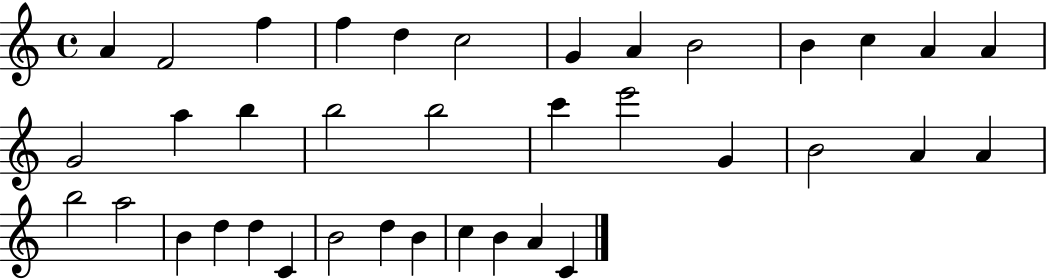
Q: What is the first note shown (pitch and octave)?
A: A4